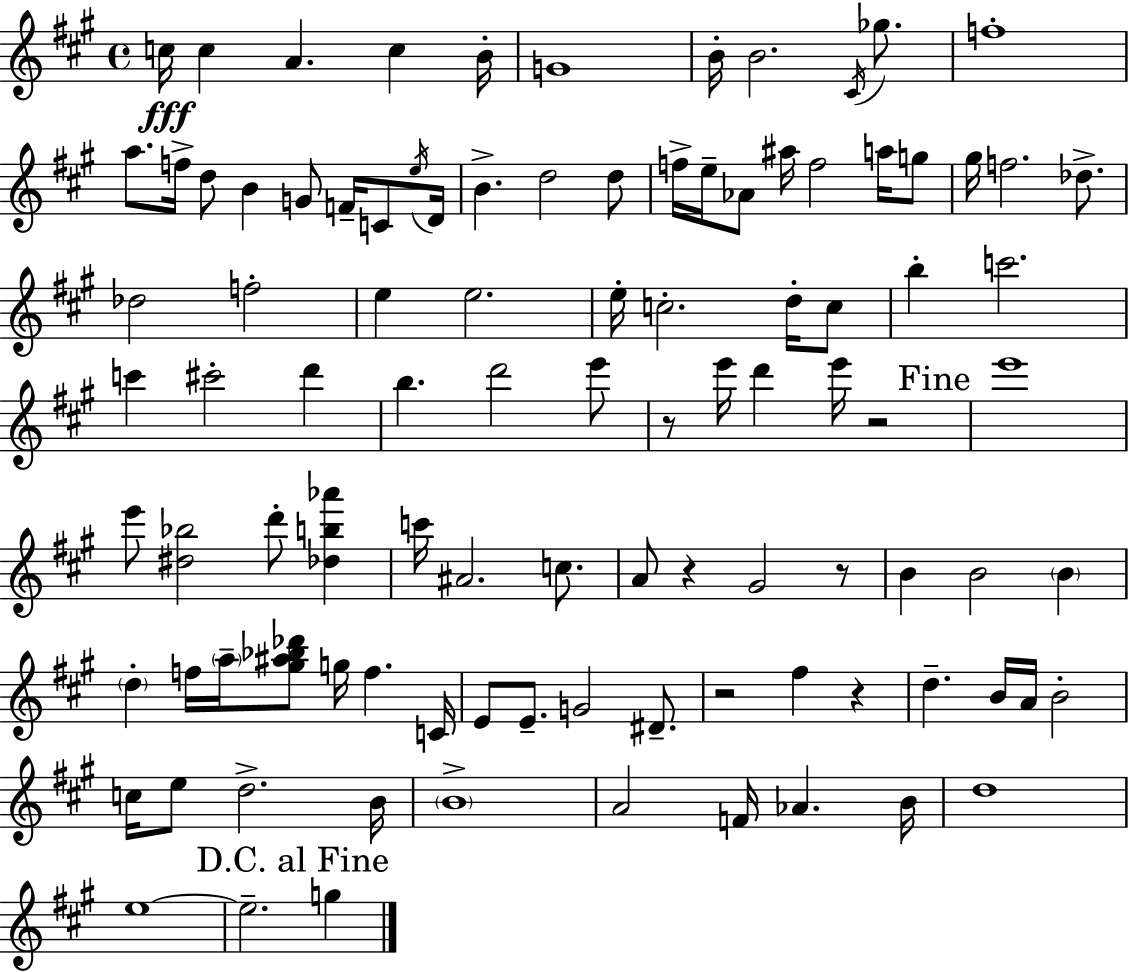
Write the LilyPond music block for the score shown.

{
  \clef treble
  \time 4/4
  \defaultTimeSignature
  \key a \major
  c''16\fff c''4 a'4. c''4 b'16-. | g'1 | b'16-. b'2. \acciaccatura { cis'16 } ges''8. | f''1-. | \break a''8. f''16-> d''8 b'4 g'8 f'16-- c'8 \acciaccatura { e''16 } d'16 | b'4.-> d''2 d''8 | f''16-> e''16-- aes'8 ais''16 f''2 a''16 g''8 | gis''16 f''2. des''8.-> | \break des''2 f''2-. | e''4 e''2. | e''16-. c''2.-. d''16-. c''8 | b''4-. c'''2. | \break c'''4 cis'''2-. d'''4 | b''4. d'''2 e'''8 | r8 e'''16 d'''4 e'''16 r2 | \once \override Score.RehearsalMark.break-visibility = #begin-of-line-invisible \once \override Score.RehearsalMark.self-alignment-X = #RIGHT \mark "Fine" e'''1 | \break e'''8 <dis'' bes''>2 d'''8-. <des'' b'' aes'''>4 | c'''16 ais'2. c''8. | a'8 r4 gis'2 r8 | b'4 b'2 \parenthesize b'4 | \break \parenthesize d''4-. f''16 \parenthesize a''16-- <gis'' ais'' bes'' des'''>8 g''16 f''4. c'16 | e'8 e'8.-- g'2 dis'8.-- | r2 fis''4 r4 | d''4.-- b'16 a'16 b'2-. | \break c''16 e''8 d''2.-> b'16 | \parenthesize b'1-> | a'2 f'16 aes'4. b'16 | d''1 | \break e''1~ | e''2.-- g''4 | \once \override Score.RehearsalMark.break-visibility = #begin-of-line-invisible \once \override Score.RehearsalMark.self-alignment-X = #RIGHT \mark "D.C. al Fine" \bar "|."
}